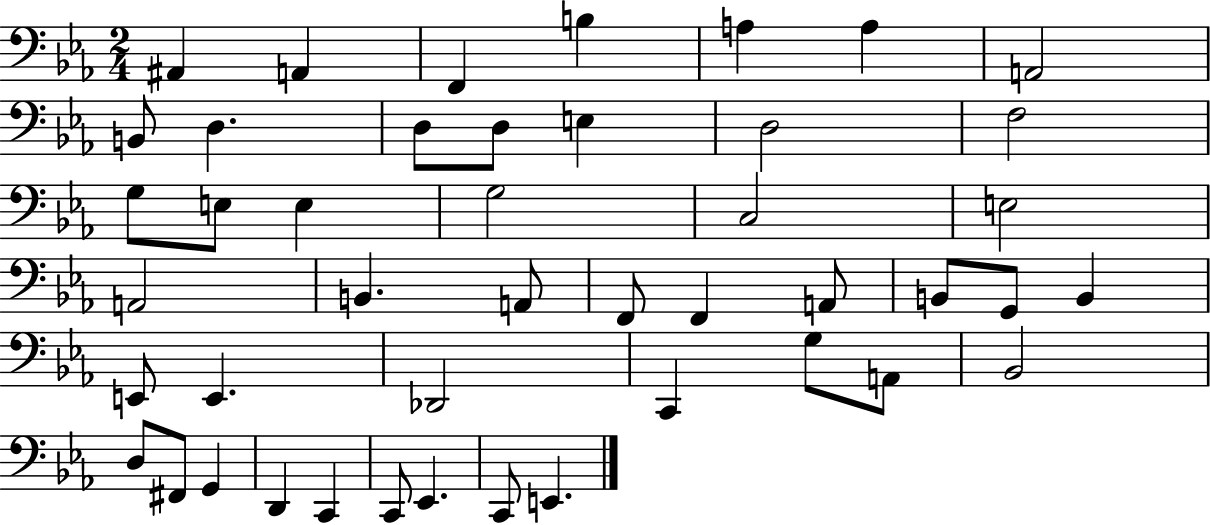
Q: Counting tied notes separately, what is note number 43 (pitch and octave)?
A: Eb2